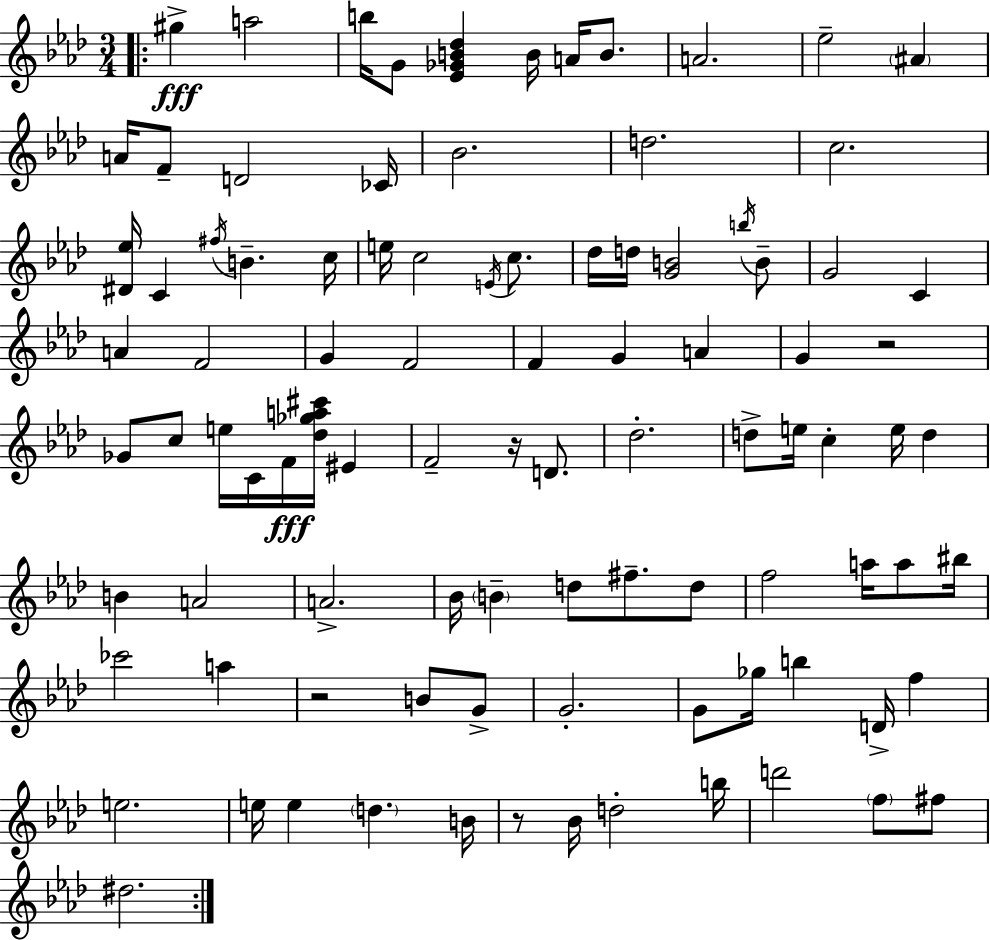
G#5/q A5/h B5/s G4/e [Eb4,Gb4,B4,Db5]/q B4/s A4/s B4/e. A4/h. Eb5/h A#4/q A4/s F4/e D4/h Cb4/s Bb4/h. D5/h. C5/h. [D#4,Eb5]/s C4/q {F#5/s} B4/q. C5/s E5/s C5/h {E4/s} C5/e. Db5/s D5/s [G4,B4]/h {B5/s} B4/e G4/h C4/q A4/q F4/h G4/q F4/h F4/q G4/q A4/q G4/q R/h Gb4/e C5/e E5/s C4/s F4/s [Db5,Gb5,A5,C#6]/s E#4/q F4/h R/s D4/e. Db5/h. D5/e E5/s C5/q E5/s D5/q B4/q A4/h A4/h. Bb4/s B4/q D5/e F#5/e. D5/e F5/h A5/s A5/e B#5/s Cb6/h A5/q R/h B4/e G4/e G4/h. G4/e Gb5/s B5/q D4/s F5/q E5/h. E5/s E5/q D5/q. B4/s R/e Bb4/s D5/h B5/s D6/h F5/e F#5/e D#5/h.